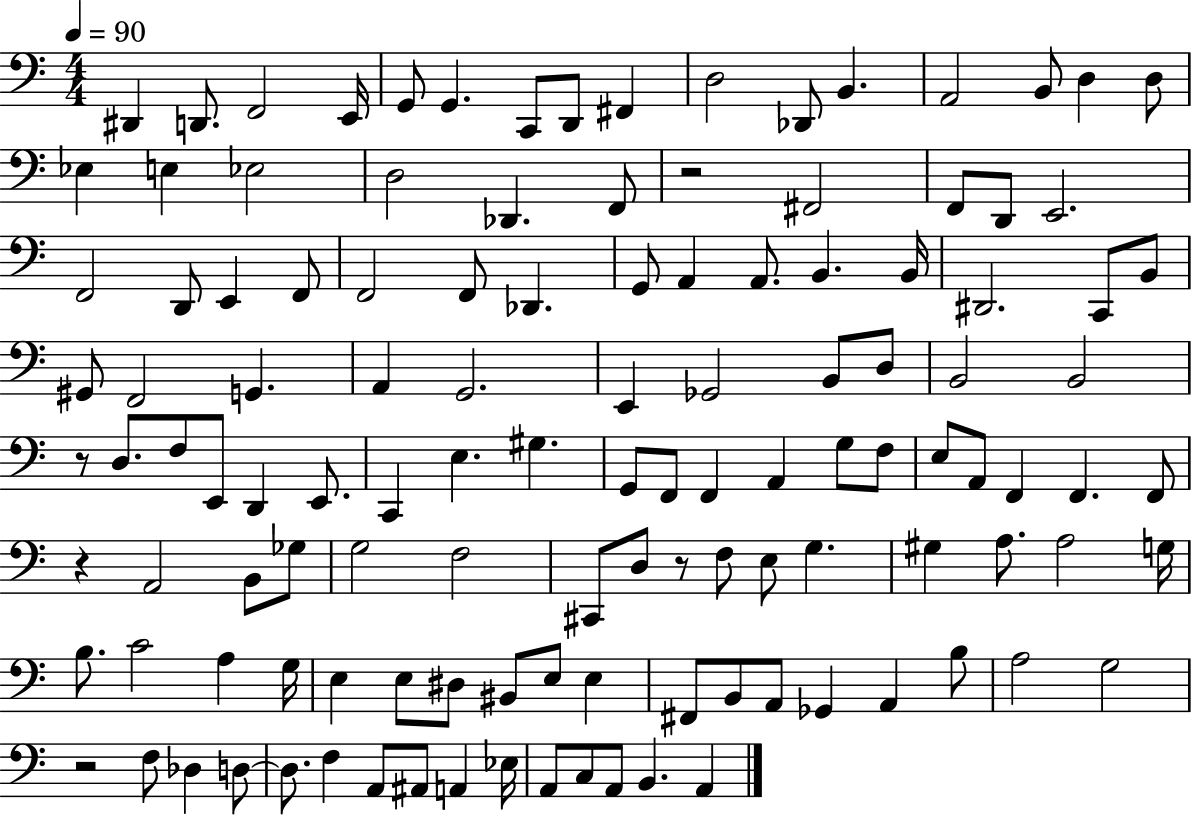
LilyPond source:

{
  \clef bass
  \numericTimeSignature
  \time 4/4
  \key c \major
  \tempo 4 = 90
  dis,4 d,8. f,2 e,16 | g,8 g,4. c,8 d,8 fis,4 | d2 des,8 b,4. | a,2 b,8 d4 d8 | \break ees4 e4 ees2 | d2 des,4. f,8 | r2 fis,2 | f,8 d,8 e,2. | \break f,2 d,8 e,4 f,8 | f,2 f,8 des,4. | g,8 a,4 a,8. b,4. b,16 | dis,2. c,8 b,8 | \break gis,8 f,2 g,4. | a,4 g,2. | e,4 ges,2 b,8 d8 | b,2 b,2 | \break r8 d8. f8 e,8 d,4 e,8. | c,4 e4. gis4. | g,8 f,8 f,4 a,4 g8 f8 | e8 a,8 f,4 f,4. f,8 | \break r4 a,2 b,8 ges8 | g2 f2 | cis,8 d8 r8 f8 e8 g4. | gis4 a8. a2 g16 | \break b8. c'2 a4 g16 | e4 e8 dis8 bis,8 e8 e4 | fis,8 b,8 a,8 ges,4 a,4 b8 | a2 g2 | \break r2 f8 des4 d8~ | d8. f4 a,8 ais,8 a,4 ees16 | a,8 c8 a,8 b,4. a,4 | \bar "|."
}